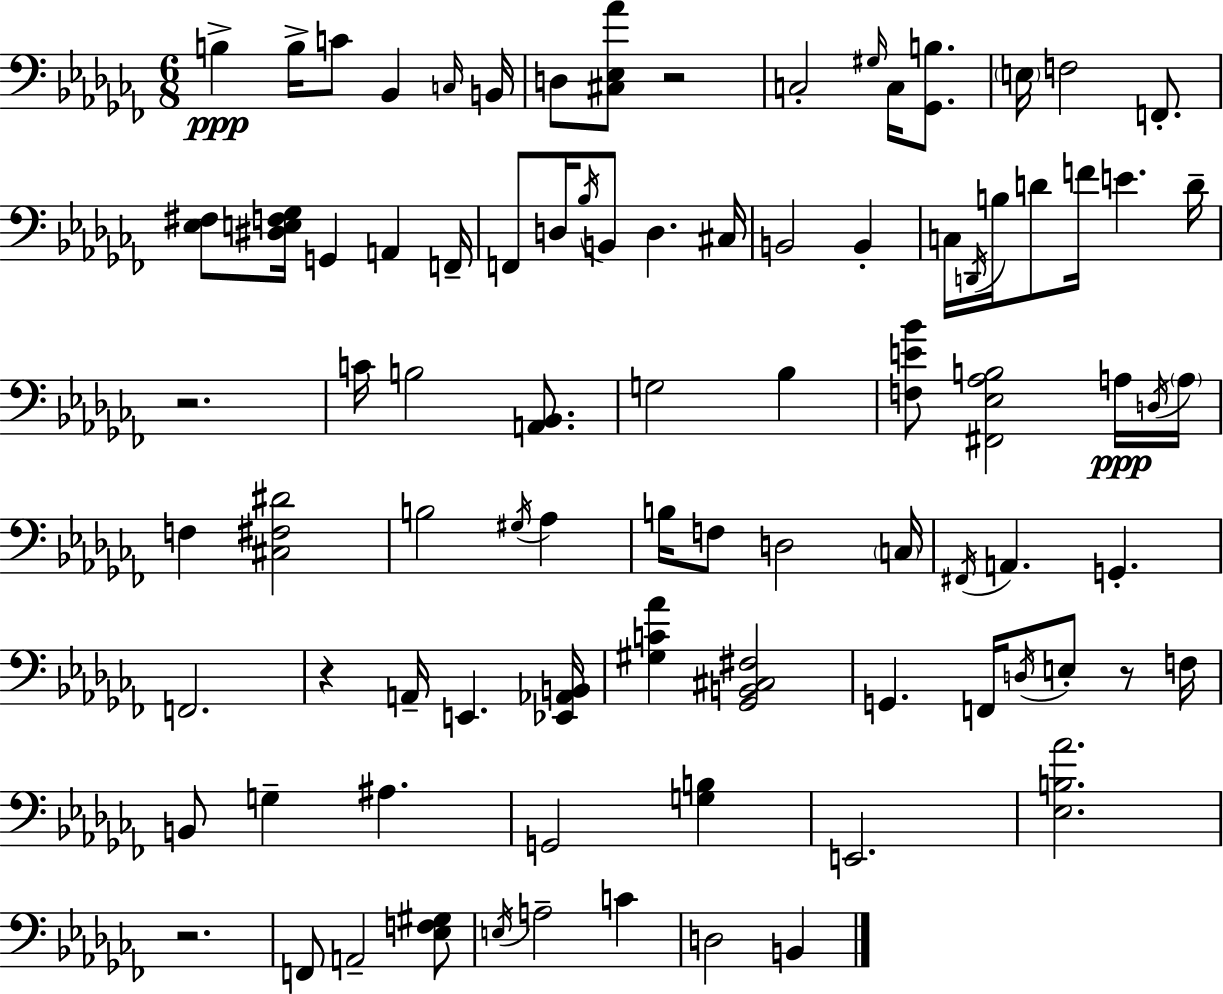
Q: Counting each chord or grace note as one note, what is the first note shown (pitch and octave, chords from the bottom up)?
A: B3